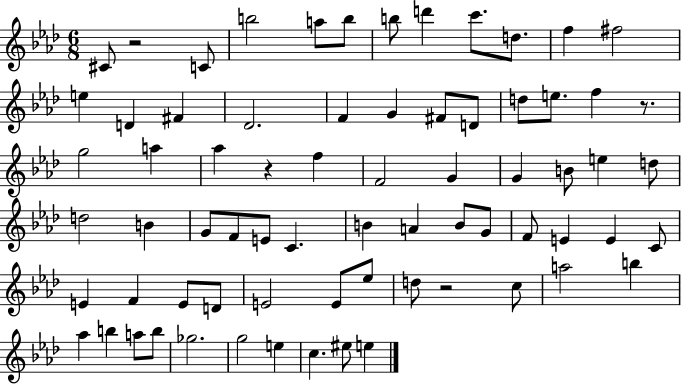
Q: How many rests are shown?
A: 4